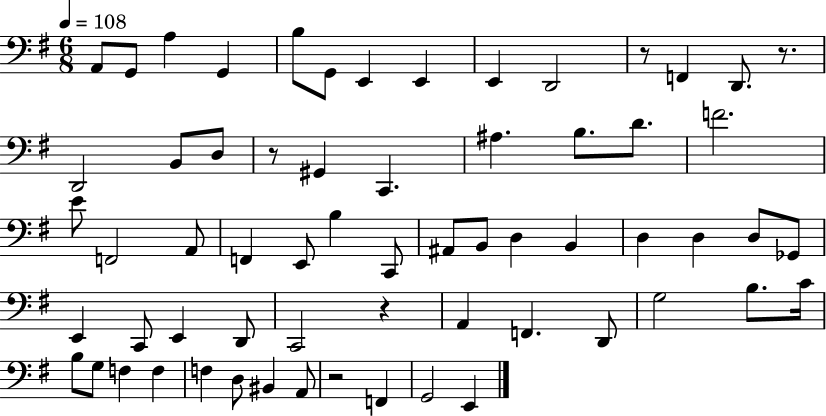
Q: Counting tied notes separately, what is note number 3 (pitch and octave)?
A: A3